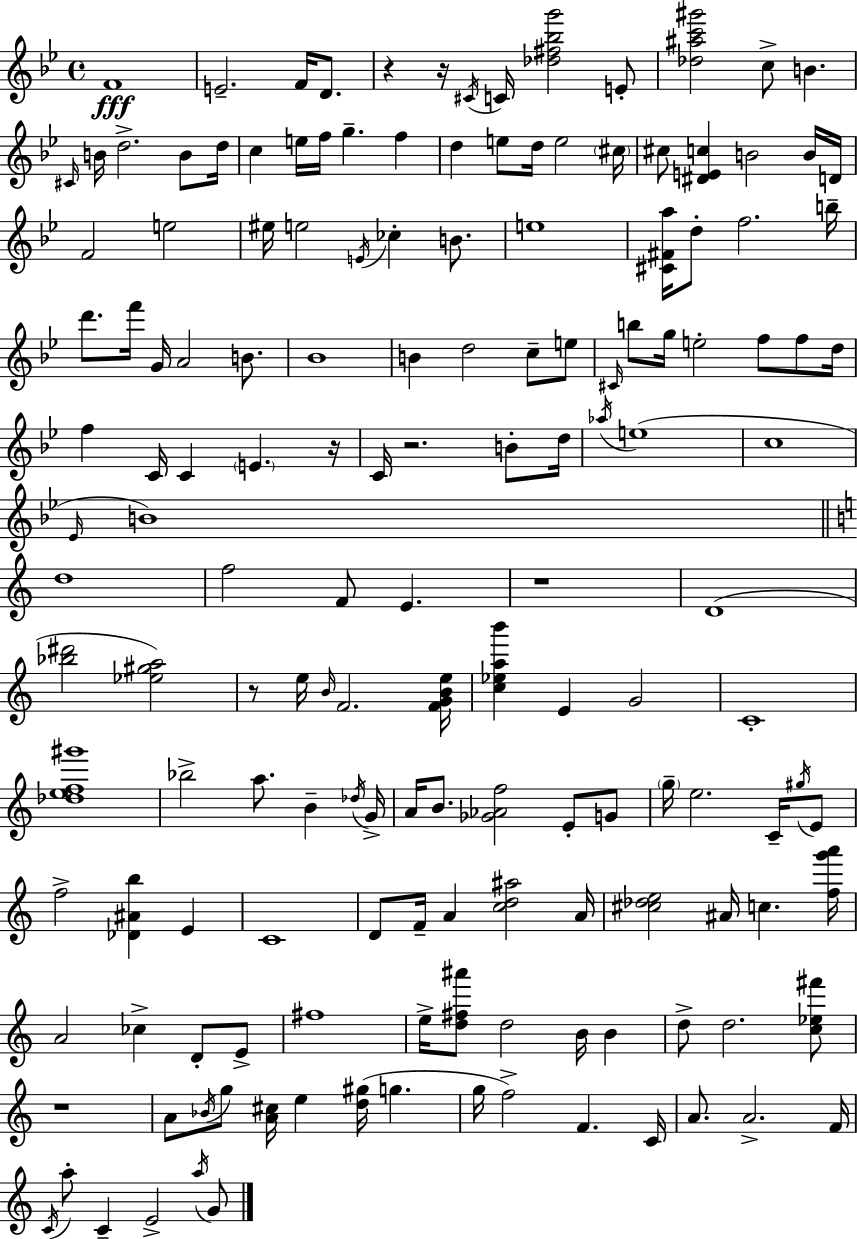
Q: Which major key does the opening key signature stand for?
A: Bb major